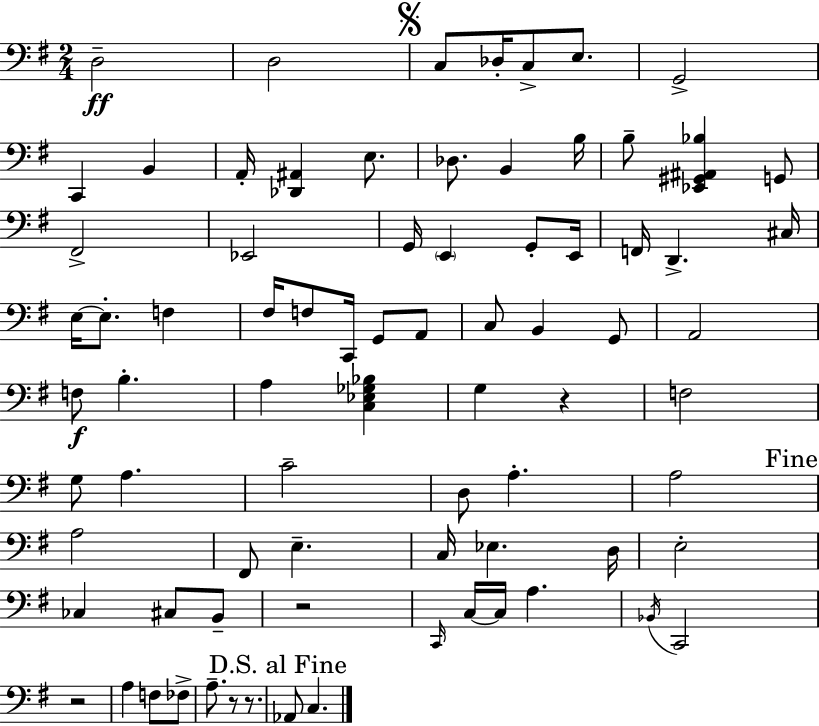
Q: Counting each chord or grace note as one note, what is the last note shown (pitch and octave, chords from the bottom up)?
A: C3